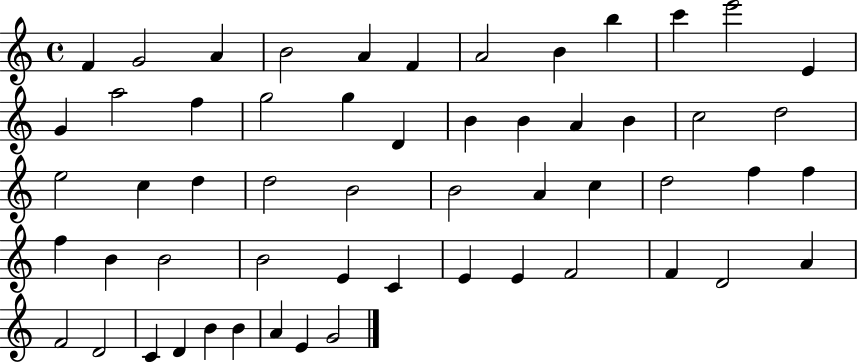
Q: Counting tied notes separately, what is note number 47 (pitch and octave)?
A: A4